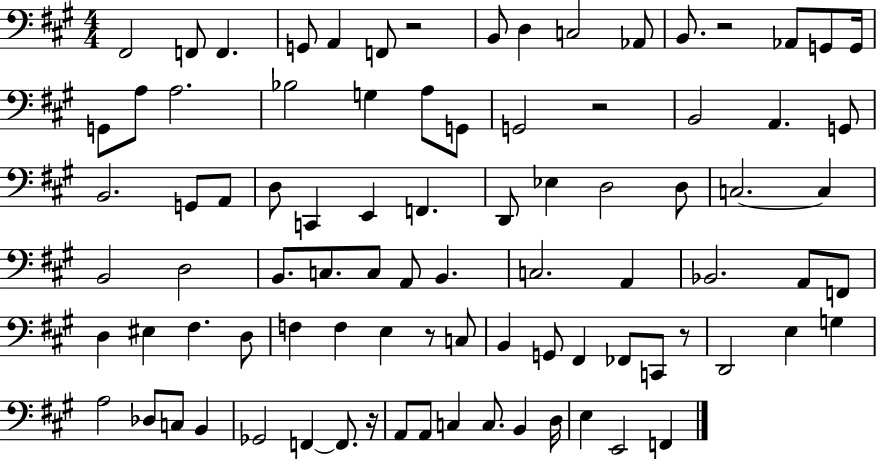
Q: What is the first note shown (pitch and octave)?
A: F#2